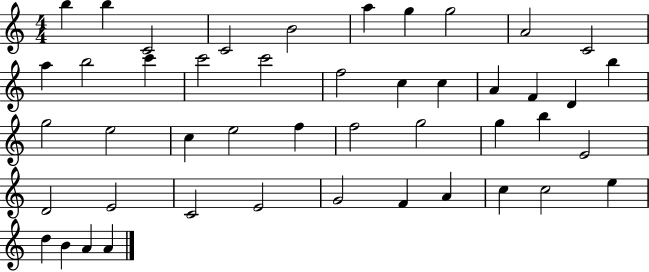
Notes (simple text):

B5/q B5/q C4/h C4/h B4/h A5/q G5/q G5/h A4/h C4/h A5/q B5/h C6/q C6/h C6/h F5/h C5/q C5/q A4/q F4/q D4/q B5/q G5/h E5/h C5/q E5/h F5/q F5/h G5/h G5/q B5/q E4/h D4/h E4/h C4/h E4/h G4/h F4/q A4/q C5/q C5/h E5/q D5/q B4/q A4/q A4/q